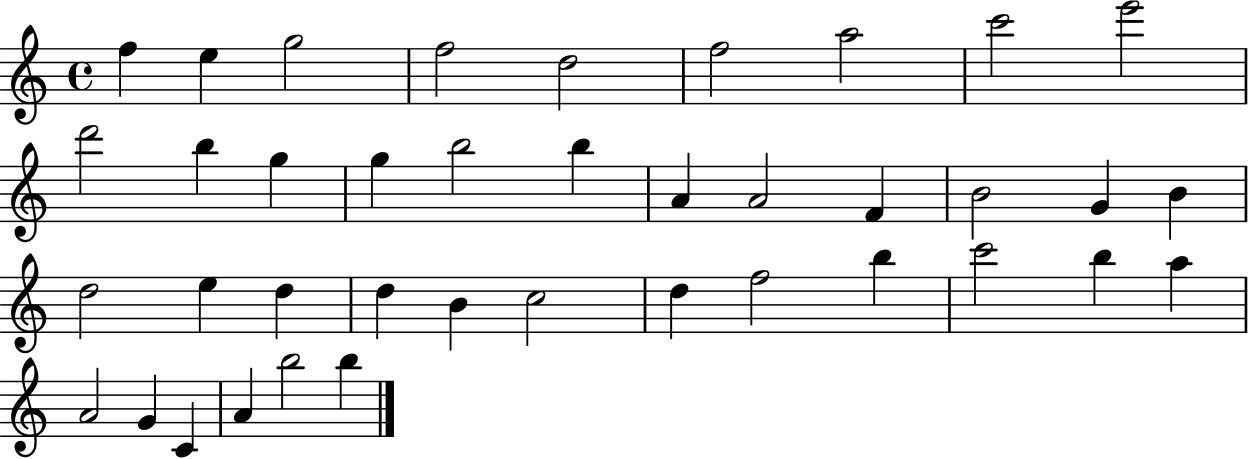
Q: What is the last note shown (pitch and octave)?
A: B5